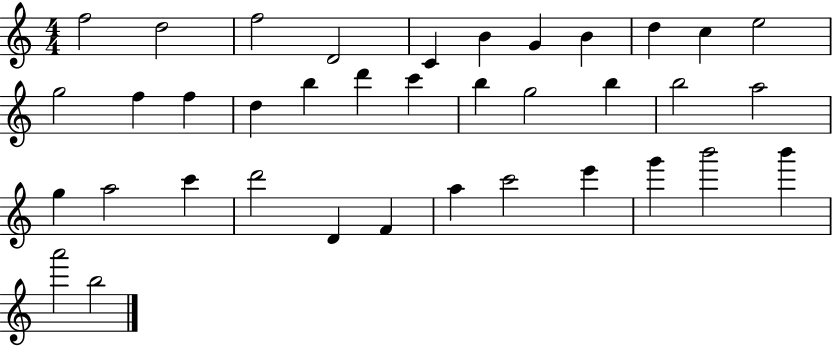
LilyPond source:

{
  \clef treble
  \numericTimeSignature
  \time 4/4
  \key c \major
  f''2 d''2 | f''2 d'2 | c'4 b'4 g'4 b'4 | d''4 c''4 e''2 | \break g''2 f''4 f''4 | d''4 b''4 d'''4 c'''4 | b''4 g''2 b''4 | b''2 a''2 | \break g''4 a''2 c'''4 | d'''2 d'4 f'4 | a''4 c'''2 e'''4 | g'''4 b'''2 b'''4 | \break a'''2 b''2 | \bar "|."
}